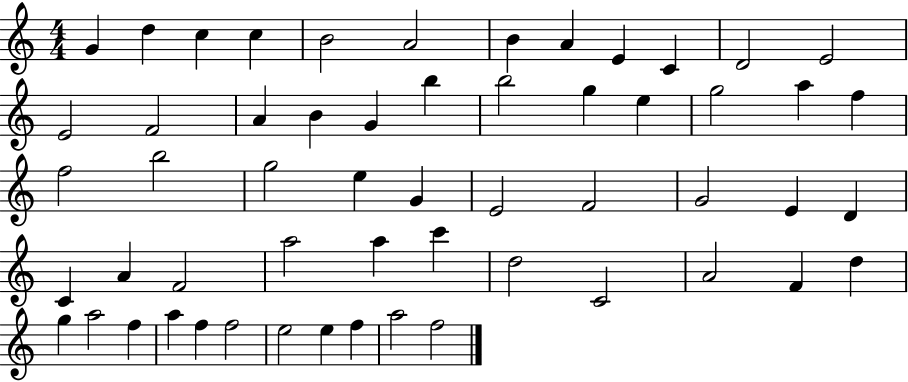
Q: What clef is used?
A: treble